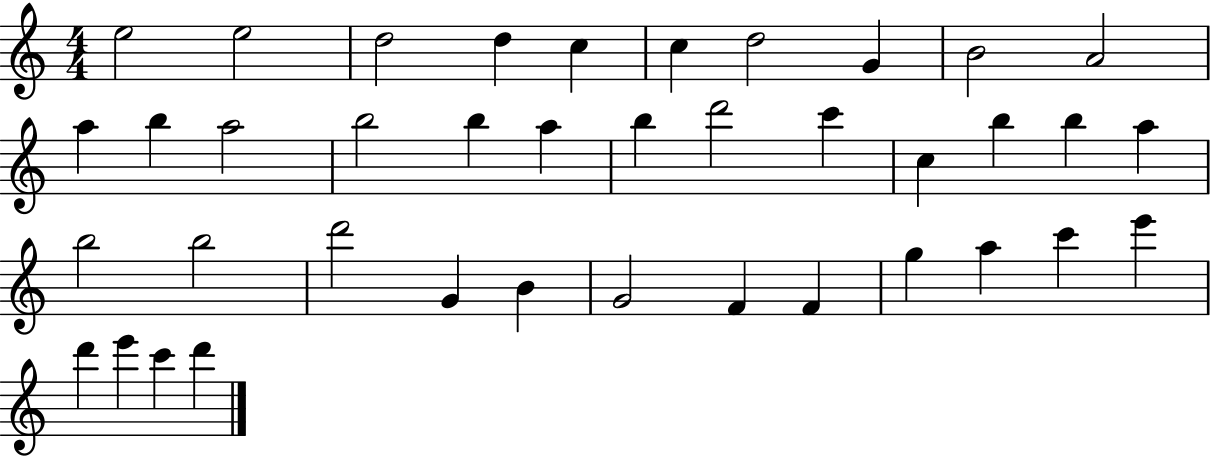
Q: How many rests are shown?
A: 0